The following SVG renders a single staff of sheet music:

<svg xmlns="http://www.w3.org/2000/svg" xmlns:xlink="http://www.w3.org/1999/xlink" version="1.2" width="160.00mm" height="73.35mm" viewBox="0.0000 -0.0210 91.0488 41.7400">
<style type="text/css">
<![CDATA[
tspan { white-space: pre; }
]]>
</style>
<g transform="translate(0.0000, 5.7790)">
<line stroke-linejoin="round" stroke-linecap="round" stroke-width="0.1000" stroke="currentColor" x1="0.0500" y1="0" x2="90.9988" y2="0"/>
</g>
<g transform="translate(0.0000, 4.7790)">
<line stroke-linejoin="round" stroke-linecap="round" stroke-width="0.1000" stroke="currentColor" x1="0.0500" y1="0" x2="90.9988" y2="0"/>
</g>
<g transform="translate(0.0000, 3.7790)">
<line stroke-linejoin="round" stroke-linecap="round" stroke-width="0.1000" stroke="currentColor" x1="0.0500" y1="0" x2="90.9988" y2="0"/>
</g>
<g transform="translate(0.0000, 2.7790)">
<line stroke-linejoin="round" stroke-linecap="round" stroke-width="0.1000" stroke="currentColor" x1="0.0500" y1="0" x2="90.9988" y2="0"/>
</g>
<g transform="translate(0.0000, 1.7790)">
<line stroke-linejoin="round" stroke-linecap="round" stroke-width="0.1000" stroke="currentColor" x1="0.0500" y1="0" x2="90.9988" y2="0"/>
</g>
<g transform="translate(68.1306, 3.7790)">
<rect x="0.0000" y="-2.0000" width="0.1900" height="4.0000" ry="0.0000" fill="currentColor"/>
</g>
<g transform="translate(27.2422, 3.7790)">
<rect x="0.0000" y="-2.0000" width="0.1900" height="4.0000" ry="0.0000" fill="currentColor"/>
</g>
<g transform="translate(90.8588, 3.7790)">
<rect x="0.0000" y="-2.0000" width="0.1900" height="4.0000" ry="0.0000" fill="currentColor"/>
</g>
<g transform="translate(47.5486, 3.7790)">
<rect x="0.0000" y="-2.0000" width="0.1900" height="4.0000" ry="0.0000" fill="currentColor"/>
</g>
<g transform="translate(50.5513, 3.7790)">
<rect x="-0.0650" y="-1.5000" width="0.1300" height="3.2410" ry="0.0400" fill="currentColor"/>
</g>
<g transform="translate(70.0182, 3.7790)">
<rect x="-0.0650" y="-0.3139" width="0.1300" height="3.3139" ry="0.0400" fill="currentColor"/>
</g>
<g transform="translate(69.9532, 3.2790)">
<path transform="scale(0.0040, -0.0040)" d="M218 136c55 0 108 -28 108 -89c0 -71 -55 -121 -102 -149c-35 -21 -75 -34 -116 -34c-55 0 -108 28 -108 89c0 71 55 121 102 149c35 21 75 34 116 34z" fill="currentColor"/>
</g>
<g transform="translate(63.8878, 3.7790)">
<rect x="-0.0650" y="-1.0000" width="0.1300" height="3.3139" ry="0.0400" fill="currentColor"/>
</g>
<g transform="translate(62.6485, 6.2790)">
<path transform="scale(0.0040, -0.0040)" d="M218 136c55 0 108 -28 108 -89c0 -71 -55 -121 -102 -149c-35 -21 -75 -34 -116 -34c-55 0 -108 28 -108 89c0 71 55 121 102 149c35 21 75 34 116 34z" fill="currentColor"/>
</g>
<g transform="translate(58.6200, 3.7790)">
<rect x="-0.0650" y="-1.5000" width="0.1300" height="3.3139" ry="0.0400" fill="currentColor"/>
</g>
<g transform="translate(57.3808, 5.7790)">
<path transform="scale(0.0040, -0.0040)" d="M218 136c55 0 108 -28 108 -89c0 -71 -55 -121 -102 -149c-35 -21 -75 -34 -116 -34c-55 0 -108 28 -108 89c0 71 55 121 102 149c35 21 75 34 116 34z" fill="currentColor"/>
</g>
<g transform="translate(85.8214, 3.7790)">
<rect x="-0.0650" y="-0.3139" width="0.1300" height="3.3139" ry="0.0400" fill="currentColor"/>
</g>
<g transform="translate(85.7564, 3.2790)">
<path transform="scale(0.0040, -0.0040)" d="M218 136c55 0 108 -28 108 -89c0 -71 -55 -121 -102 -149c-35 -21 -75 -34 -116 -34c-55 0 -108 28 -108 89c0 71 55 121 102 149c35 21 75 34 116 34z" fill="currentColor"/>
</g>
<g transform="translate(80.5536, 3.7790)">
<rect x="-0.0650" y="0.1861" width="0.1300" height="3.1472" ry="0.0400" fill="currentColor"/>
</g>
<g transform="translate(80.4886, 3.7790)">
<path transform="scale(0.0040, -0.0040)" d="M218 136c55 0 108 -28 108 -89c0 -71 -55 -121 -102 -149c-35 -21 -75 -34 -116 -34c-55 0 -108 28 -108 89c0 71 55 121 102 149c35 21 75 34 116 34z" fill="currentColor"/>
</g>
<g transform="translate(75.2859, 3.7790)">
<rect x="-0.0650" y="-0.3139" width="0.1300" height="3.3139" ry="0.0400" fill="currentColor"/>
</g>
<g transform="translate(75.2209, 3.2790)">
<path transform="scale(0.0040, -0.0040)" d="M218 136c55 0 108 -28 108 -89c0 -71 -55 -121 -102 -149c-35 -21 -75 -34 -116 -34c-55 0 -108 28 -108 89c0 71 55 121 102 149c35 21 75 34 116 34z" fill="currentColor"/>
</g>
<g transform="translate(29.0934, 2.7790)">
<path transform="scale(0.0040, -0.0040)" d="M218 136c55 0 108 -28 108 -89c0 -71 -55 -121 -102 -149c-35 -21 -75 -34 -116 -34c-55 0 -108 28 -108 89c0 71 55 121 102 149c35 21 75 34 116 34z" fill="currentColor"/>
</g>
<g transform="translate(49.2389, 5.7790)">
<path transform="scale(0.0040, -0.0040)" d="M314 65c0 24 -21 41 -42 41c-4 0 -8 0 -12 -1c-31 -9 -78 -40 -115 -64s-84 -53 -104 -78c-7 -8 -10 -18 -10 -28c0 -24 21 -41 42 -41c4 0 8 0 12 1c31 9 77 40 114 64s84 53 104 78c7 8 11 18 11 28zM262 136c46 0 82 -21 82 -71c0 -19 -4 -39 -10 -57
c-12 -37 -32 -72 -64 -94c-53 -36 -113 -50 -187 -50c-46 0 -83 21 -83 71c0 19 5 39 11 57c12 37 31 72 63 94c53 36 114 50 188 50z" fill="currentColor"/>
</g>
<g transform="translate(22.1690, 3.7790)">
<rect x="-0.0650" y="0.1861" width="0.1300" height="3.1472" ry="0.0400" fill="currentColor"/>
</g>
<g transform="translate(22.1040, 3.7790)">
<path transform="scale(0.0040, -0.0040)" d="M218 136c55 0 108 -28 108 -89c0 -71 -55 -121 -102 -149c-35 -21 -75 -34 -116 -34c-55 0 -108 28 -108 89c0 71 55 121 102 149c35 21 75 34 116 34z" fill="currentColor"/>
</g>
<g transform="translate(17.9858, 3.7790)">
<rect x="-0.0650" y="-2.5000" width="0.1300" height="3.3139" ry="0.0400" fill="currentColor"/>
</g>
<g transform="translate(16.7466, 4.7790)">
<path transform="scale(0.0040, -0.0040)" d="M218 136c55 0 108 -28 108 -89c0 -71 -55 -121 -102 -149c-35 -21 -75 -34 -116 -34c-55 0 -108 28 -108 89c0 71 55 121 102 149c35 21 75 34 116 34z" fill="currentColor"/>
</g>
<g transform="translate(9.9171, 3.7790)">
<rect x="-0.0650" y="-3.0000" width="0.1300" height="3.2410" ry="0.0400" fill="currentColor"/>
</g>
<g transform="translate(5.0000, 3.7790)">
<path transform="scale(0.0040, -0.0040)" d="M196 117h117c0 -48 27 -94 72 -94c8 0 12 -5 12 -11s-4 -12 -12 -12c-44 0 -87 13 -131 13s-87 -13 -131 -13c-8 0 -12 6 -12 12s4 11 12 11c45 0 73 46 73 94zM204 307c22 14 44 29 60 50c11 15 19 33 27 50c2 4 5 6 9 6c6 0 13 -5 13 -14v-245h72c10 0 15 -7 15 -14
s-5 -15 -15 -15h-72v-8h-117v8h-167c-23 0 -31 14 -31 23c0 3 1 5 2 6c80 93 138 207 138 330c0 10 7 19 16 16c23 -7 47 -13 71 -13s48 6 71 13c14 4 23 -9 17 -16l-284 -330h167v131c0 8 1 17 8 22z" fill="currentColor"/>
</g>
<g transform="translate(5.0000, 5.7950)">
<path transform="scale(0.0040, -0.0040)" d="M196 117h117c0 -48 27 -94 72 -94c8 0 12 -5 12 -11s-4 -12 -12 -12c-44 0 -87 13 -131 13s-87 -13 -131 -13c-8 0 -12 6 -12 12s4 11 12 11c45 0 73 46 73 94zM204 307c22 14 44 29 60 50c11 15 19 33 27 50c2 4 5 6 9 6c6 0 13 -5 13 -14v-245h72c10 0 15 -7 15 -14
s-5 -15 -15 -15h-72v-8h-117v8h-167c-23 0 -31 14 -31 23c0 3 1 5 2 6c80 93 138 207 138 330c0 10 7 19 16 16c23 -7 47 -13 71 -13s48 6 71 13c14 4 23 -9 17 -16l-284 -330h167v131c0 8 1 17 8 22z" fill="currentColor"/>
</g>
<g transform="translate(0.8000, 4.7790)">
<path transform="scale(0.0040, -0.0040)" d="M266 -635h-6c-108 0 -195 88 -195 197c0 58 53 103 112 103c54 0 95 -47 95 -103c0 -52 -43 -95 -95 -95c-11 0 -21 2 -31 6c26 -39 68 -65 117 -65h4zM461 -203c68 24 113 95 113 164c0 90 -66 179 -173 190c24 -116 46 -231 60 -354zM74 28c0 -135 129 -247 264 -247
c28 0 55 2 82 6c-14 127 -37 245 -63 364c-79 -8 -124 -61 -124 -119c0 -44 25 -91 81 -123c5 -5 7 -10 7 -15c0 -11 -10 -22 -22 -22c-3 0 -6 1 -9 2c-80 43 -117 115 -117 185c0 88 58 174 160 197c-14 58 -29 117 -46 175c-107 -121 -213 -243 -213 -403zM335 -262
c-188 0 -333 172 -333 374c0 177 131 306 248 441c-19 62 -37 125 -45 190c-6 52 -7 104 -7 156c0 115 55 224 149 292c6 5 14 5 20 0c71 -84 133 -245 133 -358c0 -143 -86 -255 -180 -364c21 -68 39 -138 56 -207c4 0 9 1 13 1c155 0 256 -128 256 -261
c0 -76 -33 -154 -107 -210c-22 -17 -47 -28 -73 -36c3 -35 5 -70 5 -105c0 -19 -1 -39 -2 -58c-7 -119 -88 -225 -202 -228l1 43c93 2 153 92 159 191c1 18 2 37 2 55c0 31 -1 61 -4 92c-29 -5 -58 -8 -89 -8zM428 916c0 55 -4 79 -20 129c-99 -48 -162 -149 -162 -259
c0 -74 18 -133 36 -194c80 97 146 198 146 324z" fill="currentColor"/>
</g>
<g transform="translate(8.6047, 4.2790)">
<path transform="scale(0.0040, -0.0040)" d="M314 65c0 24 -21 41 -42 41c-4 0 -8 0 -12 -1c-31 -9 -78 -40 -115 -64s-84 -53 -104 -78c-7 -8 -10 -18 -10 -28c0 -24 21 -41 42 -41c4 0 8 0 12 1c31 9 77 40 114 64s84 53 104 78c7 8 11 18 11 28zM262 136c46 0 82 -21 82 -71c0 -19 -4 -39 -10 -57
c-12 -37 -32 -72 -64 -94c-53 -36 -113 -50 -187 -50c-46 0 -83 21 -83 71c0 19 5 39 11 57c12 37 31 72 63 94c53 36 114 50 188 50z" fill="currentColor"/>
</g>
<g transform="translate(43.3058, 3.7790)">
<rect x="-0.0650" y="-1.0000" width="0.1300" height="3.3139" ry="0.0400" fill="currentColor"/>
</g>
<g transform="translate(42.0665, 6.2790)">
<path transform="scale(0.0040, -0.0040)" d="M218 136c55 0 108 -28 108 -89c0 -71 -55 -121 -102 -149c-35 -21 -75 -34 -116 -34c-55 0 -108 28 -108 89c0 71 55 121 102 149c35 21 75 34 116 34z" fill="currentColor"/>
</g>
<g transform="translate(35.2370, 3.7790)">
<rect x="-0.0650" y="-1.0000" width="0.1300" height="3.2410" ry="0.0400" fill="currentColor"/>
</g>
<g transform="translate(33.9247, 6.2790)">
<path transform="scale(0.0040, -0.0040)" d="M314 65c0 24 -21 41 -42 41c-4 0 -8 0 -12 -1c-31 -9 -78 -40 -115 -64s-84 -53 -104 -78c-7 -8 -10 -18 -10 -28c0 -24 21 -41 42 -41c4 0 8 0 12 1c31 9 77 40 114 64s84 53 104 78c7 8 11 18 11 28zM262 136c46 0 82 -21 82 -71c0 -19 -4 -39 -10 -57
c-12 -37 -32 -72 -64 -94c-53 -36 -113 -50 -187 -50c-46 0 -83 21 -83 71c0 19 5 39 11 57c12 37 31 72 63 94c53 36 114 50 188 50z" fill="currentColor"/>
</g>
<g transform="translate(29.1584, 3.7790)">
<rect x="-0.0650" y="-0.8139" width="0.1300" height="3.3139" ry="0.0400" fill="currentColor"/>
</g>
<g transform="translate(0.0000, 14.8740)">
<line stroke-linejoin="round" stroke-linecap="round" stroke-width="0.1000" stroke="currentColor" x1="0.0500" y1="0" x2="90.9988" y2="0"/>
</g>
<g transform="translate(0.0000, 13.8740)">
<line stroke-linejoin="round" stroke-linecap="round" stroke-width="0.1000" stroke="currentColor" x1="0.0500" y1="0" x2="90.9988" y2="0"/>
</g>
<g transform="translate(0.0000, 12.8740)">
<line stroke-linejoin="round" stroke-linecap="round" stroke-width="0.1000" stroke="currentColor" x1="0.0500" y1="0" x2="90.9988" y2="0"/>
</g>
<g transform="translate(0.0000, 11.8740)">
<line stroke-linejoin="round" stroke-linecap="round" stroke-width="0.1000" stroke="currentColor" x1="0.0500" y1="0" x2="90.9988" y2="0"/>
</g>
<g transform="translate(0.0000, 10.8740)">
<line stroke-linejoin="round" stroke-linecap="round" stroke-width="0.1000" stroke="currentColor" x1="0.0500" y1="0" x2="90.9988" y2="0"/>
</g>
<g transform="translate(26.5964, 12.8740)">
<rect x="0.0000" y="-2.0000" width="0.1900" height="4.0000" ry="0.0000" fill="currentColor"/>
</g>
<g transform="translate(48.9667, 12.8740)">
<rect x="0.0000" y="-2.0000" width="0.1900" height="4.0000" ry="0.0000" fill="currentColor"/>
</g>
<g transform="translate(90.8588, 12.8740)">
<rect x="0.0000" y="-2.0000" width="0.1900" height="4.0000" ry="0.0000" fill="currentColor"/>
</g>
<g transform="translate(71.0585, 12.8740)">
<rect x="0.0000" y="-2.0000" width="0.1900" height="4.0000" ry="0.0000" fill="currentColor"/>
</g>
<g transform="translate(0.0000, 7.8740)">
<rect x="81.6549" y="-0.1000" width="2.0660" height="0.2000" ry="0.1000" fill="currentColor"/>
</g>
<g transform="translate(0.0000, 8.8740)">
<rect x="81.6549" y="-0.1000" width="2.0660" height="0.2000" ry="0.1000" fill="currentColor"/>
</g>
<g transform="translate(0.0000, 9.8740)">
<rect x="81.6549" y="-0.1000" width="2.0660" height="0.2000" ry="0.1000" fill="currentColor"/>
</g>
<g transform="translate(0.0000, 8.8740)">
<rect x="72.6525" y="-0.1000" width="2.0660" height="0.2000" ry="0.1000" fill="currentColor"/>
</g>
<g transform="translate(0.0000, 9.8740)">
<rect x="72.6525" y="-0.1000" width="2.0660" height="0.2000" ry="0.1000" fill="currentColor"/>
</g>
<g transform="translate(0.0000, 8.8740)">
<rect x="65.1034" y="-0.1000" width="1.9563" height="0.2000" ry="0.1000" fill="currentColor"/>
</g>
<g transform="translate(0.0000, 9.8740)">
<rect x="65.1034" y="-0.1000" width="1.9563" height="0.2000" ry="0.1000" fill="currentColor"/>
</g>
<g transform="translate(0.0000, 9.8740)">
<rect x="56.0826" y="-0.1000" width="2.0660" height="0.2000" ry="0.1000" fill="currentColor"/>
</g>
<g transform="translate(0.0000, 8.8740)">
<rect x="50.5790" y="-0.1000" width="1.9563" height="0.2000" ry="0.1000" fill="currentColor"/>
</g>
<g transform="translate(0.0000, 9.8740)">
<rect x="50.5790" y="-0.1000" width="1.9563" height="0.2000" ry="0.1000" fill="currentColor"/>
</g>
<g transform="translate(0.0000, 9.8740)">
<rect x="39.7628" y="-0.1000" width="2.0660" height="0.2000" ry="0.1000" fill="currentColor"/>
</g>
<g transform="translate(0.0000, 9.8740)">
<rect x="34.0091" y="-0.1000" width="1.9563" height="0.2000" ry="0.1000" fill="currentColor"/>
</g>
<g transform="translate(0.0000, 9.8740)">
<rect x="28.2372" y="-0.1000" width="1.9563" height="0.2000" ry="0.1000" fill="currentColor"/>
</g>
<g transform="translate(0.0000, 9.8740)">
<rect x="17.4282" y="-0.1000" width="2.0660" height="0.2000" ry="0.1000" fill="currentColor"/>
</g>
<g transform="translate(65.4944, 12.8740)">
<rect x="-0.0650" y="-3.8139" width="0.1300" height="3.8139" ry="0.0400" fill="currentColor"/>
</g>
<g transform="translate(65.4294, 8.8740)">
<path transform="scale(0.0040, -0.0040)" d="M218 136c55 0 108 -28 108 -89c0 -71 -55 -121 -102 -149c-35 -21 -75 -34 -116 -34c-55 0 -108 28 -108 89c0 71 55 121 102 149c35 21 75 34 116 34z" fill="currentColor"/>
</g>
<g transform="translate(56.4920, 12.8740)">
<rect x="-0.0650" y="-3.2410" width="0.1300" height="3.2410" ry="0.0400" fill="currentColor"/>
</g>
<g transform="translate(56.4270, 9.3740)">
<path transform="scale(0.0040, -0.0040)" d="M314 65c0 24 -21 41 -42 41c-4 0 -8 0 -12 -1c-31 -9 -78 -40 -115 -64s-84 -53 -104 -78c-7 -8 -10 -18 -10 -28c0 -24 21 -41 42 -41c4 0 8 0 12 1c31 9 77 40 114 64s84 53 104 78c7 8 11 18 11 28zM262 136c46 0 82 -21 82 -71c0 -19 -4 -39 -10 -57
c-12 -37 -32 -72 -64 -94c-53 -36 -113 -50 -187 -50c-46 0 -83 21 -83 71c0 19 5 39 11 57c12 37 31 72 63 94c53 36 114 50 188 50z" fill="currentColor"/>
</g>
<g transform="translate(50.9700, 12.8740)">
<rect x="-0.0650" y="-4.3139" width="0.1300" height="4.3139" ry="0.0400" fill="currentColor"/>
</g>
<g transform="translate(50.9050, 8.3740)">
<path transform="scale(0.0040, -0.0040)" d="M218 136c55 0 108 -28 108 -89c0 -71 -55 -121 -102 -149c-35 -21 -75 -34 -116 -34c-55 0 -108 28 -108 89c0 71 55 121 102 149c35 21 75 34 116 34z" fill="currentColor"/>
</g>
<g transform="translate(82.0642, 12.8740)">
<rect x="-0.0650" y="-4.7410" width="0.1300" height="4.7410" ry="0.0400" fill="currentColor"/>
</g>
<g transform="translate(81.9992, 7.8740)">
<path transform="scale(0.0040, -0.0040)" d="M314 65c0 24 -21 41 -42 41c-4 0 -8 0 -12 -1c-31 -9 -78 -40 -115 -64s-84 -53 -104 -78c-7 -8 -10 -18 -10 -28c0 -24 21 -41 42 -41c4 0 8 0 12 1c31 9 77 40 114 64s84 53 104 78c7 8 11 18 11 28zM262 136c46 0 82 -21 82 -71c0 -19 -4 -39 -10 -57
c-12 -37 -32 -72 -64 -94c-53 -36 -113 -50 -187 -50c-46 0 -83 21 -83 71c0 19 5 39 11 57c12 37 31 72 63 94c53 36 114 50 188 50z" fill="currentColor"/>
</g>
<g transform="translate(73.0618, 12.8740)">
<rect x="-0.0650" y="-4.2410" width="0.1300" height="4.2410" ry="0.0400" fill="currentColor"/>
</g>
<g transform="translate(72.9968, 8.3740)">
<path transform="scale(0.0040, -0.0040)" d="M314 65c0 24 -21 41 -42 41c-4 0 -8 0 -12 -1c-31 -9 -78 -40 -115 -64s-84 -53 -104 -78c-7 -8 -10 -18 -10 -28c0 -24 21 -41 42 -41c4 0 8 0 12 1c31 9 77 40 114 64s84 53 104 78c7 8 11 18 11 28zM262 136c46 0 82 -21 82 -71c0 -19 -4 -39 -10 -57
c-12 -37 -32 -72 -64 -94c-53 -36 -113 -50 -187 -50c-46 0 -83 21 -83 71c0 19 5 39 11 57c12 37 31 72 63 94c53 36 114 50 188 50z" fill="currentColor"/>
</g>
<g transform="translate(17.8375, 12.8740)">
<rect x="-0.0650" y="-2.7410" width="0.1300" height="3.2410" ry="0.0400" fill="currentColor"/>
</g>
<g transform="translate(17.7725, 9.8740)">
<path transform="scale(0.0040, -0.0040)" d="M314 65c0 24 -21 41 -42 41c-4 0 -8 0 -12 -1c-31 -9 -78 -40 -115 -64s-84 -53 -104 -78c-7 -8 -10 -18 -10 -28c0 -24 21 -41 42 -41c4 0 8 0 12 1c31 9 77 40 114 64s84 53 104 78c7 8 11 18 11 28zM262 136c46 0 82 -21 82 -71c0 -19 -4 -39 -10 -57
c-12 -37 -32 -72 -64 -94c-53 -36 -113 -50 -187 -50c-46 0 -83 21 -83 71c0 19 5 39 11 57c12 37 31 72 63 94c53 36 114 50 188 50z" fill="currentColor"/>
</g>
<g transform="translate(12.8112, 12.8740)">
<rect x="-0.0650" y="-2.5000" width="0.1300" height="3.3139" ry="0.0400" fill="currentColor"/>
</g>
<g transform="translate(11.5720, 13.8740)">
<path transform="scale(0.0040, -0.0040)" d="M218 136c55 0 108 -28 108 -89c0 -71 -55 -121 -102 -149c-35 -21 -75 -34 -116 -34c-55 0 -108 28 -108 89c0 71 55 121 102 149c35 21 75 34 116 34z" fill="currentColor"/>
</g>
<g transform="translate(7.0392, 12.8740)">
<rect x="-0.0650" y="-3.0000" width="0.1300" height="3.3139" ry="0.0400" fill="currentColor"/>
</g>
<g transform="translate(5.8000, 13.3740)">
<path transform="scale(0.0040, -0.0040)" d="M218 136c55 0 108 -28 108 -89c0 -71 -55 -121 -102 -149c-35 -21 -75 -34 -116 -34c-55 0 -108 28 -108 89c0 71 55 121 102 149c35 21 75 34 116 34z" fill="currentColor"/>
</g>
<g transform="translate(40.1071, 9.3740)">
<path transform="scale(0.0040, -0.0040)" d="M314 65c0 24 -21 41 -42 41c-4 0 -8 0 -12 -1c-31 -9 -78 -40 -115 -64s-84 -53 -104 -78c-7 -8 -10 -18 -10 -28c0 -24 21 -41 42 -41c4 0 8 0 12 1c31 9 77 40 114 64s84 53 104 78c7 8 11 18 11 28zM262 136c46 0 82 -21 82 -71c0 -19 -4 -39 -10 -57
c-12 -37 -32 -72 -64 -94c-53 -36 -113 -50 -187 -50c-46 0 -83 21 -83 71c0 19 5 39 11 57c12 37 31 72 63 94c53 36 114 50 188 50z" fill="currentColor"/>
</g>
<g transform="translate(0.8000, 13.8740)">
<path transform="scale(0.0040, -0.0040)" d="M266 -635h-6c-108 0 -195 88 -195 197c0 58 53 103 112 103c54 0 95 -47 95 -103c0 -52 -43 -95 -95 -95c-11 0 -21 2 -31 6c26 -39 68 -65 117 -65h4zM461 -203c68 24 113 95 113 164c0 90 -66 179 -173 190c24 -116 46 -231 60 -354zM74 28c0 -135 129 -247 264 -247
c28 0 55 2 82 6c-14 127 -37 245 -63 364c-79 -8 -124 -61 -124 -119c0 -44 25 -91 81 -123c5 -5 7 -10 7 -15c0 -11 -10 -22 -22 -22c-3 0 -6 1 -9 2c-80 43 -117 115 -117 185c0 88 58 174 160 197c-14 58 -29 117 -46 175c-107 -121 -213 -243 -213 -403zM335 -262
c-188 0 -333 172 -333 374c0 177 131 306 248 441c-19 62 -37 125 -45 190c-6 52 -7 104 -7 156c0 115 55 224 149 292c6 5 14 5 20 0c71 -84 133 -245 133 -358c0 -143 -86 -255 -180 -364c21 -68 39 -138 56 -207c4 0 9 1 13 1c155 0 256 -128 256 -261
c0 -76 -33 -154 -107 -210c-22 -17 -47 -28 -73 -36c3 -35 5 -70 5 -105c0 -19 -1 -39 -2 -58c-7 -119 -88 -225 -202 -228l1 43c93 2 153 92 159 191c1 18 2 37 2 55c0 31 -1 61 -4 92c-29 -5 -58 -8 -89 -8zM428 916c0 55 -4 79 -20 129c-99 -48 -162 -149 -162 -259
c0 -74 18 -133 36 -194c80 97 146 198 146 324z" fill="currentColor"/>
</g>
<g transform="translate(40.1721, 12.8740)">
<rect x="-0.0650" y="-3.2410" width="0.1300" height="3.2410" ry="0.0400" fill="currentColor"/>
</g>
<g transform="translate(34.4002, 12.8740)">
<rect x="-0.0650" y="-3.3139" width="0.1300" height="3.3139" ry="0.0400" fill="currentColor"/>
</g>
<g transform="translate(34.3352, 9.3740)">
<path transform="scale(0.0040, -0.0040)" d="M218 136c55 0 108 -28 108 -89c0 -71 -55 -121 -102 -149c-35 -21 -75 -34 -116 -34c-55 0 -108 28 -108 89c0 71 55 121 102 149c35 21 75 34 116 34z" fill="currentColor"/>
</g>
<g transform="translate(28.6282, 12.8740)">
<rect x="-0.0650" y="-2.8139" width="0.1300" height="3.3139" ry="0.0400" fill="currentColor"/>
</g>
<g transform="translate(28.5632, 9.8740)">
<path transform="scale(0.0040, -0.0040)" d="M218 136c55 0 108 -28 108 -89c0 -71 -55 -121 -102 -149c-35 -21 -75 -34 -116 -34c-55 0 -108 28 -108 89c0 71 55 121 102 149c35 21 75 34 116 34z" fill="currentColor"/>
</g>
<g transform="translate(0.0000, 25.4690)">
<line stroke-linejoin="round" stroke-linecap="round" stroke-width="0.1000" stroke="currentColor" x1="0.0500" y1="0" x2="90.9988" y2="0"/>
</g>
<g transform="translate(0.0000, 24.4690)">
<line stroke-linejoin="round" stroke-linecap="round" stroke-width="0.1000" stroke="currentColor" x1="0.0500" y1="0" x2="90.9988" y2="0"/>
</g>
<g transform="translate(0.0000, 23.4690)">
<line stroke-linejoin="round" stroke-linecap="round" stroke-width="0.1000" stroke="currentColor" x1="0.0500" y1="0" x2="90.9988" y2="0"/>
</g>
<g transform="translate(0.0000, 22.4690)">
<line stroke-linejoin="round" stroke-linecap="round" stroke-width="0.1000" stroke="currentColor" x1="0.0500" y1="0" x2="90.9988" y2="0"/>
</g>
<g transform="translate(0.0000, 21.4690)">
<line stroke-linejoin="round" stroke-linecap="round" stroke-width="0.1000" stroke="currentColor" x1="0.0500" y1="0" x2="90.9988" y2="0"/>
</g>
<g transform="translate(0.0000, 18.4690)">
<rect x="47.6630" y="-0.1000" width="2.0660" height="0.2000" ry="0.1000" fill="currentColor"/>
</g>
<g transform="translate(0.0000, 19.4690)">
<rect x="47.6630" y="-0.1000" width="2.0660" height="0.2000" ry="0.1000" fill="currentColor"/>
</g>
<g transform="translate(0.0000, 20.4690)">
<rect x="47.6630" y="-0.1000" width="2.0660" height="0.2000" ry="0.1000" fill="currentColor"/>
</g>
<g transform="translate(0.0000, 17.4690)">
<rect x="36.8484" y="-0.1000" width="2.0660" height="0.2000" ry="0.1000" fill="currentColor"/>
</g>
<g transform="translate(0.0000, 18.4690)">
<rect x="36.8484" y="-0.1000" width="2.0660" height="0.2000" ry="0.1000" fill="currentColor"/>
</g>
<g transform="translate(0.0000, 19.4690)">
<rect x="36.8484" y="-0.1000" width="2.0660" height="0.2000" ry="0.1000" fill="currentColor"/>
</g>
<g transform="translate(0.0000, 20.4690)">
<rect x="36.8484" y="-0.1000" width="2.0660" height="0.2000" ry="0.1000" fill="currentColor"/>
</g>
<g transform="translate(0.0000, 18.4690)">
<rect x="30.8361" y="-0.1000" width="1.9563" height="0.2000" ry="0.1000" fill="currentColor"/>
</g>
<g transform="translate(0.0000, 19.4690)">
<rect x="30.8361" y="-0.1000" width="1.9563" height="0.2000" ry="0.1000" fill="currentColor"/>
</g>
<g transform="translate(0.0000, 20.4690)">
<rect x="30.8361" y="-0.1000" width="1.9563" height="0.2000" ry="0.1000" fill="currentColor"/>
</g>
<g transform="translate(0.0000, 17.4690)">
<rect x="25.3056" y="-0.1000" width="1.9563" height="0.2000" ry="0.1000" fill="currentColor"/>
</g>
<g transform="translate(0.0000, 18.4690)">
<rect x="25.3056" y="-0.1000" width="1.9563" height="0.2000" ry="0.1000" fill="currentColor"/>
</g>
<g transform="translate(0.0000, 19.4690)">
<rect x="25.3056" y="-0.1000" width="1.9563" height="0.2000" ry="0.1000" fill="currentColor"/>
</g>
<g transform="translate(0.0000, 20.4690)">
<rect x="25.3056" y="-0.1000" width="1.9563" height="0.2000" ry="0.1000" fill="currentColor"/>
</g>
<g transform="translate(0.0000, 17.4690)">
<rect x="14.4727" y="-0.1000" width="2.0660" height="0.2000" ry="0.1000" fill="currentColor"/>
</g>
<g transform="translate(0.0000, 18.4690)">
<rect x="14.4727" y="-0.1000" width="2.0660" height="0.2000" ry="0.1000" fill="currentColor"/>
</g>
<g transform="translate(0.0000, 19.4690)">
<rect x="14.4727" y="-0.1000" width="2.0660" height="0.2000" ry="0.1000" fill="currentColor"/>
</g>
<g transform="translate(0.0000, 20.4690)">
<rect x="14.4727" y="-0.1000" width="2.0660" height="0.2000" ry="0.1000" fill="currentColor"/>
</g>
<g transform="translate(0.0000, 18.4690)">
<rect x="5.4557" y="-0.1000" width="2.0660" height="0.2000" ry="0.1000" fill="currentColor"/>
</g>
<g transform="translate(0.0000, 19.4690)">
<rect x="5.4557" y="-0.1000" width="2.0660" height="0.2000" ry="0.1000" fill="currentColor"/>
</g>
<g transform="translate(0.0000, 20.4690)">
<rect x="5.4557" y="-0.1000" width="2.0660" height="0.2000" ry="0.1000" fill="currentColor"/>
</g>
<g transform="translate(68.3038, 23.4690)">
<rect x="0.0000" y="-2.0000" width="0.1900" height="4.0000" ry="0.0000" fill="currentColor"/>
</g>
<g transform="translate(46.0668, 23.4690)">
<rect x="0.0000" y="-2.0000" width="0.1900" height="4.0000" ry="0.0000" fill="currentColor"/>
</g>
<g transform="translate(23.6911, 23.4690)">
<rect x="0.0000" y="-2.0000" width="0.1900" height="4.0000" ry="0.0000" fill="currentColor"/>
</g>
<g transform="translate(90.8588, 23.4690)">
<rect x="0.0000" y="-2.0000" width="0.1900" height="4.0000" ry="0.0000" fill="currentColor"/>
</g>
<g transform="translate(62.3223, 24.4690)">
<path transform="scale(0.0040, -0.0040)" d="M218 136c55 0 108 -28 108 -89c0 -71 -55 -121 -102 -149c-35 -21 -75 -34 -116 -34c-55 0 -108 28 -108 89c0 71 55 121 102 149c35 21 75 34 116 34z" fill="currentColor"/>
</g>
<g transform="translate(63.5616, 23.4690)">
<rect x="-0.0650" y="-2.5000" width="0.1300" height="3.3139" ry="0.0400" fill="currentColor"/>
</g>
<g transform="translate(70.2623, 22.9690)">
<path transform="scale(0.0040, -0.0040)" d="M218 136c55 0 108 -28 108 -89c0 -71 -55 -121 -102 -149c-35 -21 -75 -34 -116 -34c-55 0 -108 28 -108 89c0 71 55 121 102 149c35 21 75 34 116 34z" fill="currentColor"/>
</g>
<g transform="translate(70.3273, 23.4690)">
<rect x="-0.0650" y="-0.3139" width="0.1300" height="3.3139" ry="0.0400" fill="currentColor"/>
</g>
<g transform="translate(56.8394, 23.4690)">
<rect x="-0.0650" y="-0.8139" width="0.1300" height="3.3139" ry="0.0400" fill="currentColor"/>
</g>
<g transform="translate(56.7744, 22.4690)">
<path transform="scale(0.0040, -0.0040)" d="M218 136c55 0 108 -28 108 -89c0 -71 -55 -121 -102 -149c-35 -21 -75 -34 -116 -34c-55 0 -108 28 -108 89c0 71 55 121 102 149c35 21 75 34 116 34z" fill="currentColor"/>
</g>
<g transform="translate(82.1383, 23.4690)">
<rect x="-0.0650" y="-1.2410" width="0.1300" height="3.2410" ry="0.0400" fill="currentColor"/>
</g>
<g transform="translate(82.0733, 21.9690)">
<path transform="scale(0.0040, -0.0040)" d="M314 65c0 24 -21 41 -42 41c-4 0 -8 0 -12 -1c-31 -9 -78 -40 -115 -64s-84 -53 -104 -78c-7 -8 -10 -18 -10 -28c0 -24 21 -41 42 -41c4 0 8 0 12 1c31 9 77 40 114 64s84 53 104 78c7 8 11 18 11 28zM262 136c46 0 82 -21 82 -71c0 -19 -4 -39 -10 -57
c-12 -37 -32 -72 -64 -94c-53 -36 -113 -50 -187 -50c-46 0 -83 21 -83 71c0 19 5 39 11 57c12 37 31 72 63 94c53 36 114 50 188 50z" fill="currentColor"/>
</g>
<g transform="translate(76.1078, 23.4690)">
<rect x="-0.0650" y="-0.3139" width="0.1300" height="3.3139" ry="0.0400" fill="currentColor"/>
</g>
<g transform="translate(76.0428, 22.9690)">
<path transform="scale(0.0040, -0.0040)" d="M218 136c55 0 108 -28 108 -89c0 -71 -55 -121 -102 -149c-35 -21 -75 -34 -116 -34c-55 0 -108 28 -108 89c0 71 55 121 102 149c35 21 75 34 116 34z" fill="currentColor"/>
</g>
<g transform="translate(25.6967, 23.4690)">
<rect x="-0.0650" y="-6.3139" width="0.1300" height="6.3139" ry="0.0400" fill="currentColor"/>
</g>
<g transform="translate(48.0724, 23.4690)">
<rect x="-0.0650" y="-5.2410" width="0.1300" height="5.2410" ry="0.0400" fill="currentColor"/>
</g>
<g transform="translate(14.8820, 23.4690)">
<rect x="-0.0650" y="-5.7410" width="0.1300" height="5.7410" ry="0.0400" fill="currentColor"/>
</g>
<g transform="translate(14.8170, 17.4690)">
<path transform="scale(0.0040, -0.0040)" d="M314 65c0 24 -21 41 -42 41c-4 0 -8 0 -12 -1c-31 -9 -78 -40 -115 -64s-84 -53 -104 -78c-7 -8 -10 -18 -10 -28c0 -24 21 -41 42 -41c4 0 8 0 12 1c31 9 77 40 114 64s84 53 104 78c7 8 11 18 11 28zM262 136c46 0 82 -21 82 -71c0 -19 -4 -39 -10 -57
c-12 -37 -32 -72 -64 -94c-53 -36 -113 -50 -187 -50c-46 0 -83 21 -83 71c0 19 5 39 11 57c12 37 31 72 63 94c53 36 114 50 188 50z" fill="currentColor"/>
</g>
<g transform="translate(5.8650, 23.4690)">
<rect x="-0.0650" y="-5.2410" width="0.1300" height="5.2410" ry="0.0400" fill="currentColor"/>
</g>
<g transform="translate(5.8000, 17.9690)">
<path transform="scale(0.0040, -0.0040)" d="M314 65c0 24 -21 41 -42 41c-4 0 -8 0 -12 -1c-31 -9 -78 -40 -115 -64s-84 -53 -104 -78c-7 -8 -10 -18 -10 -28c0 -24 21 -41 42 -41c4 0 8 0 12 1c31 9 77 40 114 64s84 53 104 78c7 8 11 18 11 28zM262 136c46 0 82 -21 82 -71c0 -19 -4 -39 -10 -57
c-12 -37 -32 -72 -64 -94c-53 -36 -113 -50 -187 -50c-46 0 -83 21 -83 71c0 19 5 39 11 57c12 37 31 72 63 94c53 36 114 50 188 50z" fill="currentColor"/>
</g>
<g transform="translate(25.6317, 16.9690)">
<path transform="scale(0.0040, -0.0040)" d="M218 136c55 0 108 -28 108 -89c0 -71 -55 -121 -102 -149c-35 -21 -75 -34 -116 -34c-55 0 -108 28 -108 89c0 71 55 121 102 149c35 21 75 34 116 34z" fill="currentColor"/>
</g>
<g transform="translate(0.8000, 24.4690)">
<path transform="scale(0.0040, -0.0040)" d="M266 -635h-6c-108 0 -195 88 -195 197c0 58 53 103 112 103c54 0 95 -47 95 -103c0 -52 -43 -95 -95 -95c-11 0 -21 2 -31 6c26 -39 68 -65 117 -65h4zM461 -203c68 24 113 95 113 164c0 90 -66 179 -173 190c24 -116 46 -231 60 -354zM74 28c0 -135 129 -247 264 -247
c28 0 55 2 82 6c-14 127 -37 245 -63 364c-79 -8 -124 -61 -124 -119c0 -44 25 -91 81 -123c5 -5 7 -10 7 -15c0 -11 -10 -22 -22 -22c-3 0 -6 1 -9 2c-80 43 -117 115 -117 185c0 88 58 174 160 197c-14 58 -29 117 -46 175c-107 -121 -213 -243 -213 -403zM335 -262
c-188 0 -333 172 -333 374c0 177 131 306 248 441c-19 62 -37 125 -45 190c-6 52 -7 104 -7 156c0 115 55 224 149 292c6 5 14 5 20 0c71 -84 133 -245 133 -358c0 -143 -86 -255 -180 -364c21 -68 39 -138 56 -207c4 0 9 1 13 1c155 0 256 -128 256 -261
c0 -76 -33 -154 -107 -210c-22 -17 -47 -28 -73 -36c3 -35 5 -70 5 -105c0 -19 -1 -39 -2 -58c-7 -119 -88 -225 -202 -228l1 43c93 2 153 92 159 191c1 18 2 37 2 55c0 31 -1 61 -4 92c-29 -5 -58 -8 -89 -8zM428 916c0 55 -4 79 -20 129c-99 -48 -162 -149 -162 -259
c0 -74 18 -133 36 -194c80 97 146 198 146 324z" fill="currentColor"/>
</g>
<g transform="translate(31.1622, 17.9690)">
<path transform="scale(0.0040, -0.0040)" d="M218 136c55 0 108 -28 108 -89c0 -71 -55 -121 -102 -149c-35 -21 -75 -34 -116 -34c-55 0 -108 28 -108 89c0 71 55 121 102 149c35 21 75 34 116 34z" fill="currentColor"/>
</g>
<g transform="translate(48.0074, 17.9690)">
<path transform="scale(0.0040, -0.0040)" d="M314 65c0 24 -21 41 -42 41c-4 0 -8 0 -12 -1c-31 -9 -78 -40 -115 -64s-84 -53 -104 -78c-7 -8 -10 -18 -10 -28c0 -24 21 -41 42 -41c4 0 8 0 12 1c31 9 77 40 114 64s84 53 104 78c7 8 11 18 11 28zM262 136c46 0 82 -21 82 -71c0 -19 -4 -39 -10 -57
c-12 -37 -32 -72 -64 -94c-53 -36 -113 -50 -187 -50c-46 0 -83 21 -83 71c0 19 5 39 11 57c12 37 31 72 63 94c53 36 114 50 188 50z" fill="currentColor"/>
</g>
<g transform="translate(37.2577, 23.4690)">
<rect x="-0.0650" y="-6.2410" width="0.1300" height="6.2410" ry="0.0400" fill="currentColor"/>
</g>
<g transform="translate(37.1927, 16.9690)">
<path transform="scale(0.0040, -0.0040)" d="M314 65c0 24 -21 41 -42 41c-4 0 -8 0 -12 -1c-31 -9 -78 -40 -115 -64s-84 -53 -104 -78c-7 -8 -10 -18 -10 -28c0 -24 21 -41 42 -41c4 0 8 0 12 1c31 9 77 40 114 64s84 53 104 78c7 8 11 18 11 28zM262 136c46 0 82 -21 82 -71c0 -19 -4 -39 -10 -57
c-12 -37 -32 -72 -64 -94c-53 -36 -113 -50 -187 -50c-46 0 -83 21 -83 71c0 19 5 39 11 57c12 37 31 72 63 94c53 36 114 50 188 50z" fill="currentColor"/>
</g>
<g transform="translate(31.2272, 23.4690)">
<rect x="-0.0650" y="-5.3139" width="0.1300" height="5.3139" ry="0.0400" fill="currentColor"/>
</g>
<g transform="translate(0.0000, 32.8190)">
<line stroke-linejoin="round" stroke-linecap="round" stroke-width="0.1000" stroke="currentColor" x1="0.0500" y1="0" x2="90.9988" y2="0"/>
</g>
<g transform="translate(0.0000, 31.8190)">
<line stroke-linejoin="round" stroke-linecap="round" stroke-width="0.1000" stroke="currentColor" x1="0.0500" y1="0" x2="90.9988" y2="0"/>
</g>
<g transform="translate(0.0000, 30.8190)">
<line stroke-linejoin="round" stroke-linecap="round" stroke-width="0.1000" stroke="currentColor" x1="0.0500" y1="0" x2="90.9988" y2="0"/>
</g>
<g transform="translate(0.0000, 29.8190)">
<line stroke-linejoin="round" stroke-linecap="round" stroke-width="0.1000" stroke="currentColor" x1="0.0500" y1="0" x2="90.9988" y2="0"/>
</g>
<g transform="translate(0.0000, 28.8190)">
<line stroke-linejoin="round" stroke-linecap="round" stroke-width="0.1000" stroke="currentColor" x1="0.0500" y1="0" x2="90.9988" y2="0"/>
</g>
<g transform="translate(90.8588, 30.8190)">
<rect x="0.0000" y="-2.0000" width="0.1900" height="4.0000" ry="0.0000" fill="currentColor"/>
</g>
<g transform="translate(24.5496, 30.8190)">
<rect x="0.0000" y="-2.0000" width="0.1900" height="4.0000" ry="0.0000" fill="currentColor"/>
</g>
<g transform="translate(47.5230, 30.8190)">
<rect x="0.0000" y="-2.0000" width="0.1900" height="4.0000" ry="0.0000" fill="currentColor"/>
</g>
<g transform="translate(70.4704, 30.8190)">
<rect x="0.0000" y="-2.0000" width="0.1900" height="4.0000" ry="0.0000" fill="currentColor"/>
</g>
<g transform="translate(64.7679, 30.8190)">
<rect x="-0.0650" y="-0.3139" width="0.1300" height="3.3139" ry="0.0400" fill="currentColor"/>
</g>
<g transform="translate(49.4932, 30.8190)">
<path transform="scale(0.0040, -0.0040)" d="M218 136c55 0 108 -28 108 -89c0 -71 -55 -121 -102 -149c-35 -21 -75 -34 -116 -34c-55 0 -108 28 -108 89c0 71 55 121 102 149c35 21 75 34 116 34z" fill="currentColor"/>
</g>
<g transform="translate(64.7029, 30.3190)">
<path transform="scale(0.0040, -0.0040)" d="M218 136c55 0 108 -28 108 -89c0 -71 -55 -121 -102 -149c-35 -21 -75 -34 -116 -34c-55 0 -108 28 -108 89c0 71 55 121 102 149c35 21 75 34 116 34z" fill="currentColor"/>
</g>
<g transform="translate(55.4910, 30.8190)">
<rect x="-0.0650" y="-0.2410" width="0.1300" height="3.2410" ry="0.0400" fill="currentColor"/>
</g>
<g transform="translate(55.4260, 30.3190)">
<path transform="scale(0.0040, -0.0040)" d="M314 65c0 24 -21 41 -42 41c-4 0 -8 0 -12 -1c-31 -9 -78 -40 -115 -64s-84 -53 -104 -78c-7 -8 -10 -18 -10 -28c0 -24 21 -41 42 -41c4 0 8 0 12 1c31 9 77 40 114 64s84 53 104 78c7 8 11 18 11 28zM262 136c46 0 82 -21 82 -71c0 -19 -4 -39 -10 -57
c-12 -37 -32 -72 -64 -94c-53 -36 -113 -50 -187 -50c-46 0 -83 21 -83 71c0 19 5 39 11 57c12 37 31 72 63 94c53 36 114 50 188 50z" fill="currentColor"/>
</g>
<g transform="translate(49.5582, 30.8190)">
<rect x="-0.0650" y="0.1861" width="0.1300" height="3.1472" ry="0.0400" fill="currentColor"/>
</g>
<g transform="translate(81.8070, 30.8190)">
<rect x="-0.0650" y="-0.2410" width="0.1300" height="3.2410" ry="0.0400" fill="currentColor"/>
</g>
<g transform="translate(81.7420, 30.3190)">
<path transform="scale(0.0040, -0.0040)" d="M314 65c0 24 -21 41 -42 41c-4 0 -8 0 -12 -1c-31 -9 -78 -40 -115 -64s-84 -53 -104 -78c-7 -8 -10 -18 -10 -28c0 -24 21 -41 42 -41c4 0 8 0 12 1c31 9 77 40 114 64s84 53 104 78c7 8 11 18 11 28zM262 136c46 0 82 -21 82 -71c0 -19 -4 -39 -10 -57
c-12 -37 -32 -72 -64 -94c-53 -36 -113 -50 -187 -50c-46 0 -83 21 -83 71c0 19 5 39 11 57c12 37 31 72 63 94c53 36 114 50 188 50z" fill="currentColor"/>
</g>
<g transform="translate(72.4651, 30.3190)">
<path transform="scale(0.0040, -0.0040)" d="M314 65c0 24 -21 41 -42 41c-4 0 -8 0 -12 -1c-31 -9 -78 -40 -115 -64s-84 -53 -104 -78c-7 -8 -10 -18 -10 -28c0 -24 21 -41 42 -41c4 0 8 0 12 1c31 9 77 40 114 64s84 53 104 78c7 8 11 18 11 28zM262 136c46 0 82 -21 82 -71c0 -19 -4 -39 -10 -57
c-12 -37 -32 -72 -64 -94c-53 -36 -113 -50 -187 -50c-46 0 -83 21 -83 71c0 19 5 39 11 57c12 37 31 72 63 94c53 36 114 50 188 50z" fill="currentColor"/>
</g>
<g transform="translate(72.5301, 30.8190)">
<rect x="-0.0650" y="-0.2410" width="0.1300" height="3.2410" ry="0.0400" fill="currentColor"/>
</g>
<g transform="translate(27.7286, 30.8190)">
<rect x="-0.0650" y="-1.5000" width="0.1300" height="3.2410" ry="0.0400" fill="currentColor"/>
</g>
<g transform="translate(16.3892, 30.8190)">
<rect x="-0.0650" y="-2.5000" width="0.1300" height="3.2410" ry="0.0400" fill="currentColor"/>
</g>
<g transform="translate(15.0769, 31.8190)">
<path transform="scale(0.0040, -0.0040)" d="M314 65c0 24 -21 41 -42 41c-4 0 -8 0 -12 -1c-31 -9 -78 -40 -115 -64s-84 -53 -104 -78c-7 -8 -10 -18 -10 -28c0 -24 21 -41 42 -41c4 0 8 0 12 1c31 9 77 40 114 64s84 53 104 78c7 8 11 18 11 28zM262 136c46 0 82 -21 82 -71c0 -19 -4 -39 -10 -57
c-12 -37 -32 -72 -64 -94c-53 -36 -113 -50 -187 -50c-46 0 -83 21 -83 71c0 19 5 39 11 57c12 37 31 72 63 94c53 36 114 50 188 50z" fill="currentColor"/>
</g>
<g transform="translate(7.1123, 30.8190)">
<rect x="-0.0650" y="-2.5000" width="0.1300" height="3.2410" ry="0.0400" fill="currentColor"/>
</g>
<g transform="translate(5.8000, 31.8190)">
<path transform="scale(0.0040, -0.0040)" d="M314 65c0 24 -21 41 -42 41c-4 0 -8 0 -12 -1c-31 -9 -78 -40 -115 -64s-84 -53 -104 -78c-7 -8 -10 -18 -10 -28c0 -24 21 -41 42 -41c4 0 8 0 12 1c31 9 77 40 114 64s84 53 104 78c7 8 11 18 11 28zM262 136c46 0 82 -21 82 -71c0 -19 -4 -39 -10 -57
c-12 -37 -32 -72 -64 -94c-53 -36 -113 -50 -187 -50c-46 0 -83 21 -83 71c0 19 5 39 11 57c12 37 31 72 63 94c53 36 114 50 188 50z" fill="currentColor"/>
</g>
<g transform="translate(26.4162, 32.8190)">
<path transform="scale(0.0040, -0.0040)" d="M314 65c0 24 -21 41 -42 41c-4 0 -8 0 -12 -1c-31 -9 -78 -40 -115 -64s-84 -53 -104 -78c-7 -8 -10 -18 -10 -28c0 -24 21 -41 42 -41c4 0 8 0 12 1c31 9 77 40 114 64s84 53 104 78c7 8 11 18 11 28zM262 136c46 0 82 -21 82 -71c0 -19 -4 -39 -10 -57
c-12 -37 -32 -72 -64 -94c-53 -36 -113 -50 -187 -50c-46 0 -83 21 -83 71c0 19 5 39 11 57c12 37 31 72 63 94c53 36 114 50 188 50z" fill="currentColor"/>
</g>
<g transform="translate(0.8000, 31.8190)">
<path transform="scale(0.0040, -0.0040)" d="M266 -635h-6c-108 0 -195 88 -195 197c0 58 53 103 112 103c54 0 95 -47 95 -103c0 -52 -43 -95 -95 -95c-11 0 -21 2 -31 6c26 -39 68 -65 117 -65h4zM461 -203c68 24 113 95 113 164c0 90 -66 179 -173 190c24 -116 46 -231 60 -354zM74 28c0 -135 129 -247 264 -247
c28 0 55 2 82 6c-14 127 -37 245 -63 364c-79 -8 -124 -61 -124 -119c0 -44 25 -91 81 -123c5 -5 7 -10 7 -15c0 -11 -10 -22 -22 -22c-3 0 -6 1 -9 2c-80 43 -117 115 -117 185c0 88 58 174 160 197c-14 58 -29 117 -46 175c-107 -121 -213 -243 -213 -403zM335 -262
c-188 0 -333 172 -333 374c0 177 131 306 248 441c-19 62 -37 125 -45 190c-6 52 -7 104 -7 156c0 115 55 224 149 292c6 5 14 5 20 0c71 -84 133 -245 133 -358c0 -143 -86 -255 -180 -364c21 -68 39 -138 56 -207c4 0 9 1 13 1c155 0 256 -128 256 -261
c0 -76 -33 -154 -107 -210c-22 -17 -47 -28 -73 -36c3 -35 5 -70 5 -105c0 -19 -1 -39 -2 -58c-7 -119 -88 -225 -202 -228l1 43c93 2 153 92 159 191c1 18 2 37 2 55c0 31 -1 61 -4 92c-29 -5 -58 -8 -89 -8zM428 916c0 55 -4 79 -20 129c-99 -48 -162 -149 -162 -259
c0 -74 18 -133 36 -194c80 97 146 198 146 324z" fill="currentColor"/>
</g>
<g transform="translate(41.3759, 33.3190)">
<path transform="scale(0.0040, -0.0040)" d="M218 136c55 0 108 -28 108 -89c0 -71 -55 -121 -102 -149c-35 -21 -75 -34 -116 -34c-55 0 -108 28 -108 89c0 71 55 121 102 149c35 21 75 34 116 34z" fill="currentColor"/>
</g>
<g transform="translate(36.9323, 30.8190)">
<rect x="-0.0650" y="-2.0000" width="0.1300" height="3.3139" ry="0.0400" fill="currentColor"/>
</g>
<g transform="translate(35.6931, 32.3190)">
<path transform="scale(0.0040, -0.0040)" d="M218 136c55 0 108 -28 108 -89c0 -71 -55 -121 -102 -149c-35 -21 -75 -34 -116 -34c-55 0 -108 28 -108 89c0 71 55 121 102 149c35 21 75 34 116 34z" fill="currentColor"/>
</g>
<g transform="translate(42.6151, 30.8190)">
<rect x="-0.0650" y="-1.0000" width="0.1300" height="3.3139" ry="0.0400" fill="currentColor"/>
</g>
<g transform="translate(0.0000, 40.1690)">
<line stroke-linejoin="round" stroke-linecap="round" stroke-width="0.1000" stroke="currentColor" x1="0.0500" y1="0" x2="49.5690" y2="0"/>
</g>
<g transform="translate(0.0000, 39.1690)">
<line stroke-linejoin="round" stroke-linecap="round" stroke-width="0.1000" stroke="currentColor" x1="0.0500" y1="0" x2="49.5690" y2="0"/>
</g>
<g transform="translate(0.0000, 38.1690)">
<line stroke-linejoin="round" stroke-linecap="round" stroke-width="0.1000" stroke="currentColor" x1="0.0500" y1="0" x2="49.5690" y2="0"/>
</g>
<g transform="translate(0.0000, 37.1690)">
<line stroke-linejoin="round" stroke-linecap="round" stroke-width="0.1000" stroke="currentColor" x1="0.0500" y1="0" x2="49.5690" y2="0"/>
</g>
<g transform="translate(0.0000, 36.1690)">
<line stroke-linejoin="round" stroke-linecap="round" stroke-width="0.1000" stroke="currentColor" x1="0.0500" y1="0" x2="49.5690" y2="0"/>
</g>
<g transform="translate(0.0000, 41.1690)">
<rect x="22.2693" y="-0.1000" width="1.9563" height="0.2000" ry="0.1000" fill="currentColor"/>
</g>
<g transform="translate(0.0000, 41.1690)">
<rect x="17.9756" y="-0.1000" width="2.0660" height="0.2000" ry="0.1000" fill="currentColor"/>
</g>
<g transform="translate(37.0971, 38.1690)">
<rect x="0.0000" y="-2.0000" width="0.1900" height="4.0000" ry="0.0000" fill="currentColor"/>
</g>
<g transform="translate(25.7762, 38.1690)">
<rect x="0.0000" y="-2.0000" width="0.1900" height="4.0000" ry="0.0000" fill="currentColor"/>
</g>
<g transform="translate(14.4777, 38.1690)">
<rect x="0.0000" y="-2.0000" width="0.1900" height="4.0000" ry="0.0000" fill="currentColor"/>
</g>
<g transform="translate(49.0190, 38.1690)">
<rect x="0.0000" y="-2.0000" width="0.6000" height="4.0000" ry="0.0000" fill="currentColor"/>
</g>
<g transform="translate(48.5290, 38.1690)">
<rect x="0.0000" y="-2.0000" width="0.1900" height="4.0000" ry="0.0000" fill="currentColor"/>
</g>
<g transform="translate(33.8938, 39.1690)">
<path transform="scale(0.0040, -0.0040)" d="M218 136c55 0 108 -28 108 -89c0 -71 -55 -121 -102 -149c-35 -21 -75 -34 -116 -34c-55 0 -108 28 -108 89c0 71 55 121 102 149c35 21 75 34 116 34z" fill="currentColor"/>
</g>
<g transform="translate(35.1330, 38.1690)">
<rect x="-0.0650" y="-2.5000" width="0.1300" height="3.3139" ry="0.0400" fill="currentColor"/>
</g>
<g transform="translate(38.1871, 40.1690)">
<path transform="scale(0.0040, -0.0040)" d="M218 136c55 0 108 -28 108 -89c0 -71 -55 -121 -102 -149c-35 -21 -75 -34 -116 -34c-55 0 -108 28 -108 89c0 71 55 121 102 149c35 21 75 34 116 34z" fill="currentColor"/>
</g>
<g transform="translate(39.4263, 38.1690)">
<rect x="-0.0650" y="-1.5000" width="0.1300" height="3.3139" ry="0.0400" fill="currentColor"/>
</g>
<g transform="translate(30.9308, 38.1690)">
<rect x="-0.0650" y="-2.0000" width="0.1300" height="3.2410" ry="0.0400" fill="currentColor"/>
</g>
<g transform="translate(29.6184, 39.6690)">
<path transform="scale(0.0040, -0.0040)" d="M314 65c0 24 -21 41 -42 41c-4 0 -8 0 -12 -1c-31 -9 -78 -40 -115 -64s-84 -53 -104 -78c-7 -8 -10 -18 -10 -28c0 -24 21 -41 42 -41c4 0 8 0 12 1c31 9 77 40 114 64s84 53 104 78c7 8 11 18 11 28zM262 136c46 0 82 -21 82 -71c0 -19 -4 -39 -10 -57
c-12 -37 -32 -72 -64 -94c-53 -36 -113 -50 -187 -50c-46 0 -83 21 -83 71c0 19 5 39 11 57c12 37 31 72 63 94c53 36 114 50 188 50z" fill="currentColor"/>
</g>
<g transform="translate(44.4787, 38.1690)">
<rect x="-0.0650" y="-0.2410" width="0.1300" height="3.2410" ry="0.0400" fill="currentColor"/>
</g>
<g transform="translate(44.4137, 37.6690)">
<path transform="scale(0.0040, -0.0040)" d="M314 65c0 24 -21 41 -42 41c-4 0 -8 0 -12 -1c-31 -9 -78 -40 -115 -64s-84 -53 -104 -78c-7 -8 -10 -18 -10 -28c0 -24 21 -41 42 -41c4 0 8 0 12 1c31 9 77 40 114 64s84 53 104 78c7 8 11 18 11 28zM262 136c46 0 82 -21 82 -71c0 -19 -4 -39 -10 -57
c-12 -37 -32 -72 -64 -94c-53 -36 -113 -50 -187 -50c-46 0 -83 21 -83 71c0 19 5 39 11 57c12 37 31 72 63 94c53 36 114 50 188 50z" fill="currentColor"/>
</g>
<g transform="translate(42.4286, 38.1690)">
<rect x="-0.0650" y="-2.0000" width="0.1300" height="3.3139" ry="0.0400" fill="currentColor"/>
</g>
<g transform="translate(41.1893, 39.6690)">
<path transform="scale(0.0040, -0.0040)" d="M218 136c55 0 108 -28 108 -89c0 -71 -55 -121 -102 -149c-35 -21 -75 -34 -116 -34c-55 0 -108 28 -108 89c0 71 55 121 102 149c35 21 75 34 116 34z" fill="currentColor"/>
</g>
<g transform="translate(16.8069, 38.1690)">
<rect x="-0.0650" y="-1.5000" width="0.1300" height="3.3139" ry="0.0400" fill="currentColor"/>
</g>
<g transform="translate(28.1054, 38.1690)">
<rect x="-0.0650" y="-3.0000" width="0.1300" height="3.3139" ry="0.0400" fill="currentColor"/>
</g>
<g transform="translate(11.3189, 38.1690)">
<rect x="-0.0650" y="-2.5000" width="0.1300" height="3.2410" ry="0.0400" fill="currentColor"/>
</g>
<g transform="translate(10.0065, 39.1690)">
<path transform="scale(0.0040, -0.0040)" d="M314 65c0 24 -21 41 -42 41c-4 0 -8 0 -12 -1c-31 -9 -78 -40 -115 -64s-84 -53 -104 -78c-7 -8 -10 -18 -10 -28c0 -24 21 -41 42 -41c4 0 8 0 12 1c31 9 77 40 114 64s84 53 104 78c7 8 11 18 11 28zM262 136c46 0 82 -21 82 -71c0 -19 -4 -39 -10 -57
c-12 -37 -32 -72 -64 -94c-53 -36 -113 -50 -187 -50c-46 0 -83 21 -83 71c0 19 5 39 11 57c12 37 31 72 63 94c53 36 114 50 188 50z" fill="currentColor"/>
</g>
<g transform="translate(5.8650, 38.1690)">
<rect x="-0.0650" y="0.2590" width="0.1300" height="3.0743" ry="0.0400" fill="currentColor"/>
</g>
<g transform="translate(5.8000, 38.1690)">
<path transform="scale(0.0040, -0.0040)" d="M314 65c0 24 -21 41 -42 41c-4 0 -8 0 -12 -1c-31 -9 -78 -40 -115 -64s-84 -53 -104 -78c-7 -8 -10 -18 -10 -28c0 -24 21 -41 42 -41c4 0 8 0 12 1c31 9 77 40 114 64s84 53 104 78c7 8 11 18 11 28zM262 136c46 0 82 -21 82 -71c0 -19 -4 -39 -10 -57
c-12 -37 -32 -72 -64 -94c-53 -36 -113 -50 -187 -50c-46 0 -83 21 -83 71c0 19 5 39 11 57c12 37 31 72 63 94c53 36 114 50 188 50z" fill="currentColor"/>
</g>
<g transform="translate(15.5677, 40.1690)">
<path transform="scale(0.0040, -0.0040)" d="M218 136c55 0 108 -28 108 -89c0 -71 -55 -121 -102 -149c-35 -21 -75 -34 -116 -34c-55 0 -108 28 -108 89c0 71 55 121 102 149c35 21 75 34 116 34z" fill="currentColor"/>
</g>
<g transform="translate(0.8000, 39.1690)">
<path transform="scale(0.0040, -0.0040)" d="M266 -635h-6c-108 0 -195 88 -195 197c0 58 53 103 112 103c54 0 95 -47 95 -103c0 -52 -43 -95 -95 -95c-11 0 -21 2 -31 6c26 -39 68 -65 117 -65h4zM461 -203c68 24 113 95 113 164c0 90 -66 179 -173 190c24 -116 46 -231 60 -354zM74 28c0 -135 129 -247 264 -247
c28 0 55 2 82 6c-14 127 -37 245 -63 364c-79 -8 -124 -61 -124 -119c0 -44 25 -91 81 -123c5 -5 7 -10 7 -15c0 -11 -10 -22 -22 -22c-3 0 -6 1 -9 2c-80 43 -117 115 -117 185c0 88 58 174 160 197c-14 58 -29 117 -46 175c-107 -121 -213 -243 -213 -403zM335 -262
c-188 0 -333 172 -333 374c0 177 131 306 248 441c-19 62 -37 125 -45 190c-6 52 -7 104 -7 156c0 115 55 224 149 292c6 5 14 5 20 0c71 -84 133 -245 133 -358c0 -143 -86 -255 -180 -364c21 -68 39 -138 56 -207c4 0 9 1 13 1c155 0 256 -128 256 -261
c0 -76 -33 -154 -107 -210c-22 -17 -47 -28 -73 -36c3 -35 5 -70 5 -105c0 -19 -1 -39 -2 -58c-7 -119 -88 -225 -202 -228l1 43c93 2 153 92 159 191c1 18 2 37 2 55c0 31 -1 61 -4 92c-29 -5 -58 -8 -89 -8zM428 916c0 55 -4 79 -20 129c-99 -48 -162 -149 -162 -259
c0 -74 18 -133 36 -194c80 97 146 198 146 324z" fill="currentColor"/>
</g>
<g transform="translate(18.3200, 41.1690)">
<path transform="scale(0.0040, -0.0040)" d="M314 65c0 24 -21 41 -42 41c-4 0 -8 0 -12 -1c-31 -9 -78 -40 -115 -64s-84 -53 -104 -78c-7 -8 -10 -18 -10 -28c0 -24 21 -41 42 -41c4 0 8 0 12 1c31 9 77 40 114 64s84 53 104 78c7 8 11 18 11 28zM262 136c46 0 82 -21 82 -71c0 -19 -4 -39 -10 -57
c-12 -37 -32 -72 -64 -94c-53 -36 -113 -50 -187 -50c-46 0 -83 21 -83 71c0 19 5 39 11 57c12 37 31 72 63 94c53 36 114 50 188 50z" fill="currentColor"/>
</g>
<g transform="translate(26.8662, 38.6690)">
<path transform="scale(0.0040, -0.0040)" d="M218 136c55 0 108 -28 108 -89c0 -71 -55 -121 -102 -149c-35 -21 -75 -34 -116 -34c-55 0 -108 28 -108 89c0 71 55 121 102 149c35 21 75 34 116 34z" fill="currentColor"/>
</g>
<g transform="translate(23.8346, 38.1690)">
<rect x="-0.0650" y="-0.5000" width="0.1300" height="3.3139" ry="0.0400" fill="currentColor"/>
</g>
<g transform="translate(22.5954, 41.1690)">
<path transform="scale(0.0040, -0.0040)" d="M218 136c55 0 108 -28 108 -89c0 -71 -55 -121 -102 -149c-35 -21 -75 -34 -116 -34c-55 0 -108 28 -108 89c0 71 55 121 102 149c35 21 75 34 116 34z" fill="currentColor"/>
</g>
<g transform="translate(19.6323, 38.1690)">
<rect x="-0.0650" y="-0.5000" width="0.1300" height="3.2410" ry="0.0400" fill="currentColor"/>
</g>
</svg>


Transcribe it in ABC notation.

X:1
T:
M:4/4
L:1/8
K:C
A4 G2 B2 | d2 D4 D2 | E4 E2 D2 | c2 c2 B2 c2 |
A2 G2 a4 | a2 b2 b4 | d'2 b4 c'2 | d'4 e'4 |
f'4 g'4 | a'2 f'2 a'4 | f'4 d2 G2 | c2 c2 e4 |
G4 G4 | E4 F2 D2 | B2 c4 c2 | c4 c4 |
B4 G4 | E2 C4 C2 | A2 F4 G2 | E2 F2 c4 |]